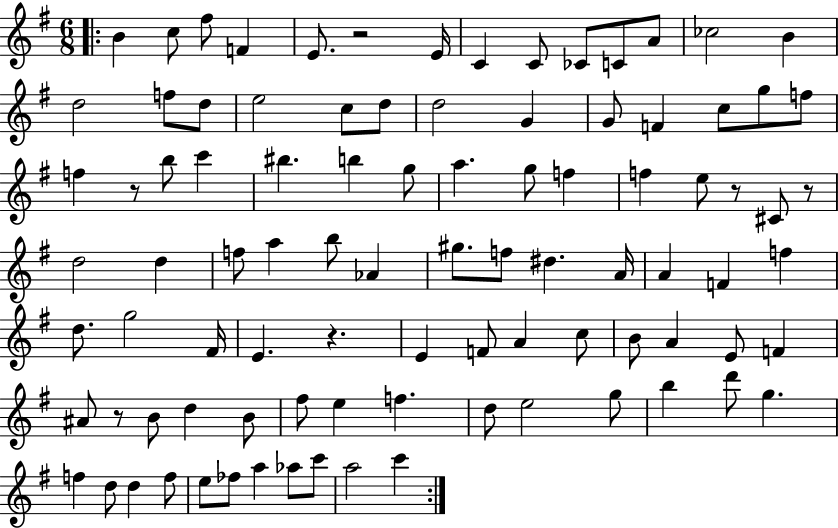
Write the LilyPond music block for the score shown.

{
  \clef treble
  \numericTimeSignature
  \time 6/8
  \key g \major
  \repeat volta 2 { \bar ".|:" b'4 c''8 fis''8 f'4 | e'8. r2 e'16 | c'4 c'8 ces'8 c'8 a'8 | ces''2 b'4 | \break d''2 f''8 d''8 | e''2 c''8 d''8 | d''2 g'4 | g'8 f'4 c''8 g''8 f''8 | \break f''4 r8 b''8 c'''4 | bis''4. b''4 g''8 | a''4. g''8 f''4 | f''4 e''8 r8 cis'8 r8 | \break d''2 d''4 | f''8 a''4 b''8 aes'4 | gis''8. f''8 dis''4. a'16 | a'4 f'4 f''4 | \break d''8. g''2 fis'16 | e'4. r4. | e'4 f'8 a'4 c''8 | b'8 a'4 e'8 f'4 | \break ais'8 r8 b'8 d''4 b'8 | fis''8 e''4 f''4. | d''8 e''2 g''8 | b''4 d'''8 g''4. | \break f''4 d''8 d''4 f''8 | e''8 fes''8 a''4 aes''8 c'''8 | a''2 c'''4 | }
}